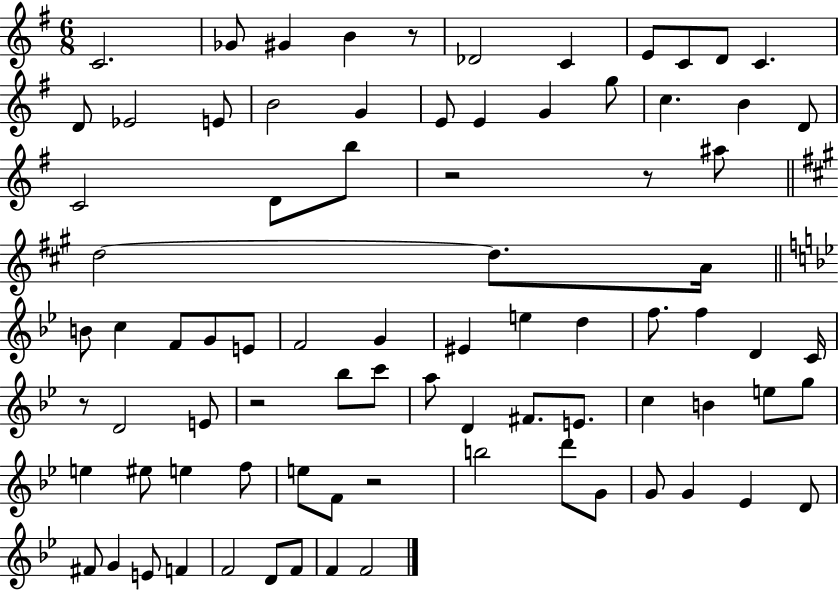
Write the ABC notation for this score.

X:1
T:
M:6/8
L:1/8
K:G
C6 | _G ^G2 B2 z | _D4 C2 | E C D C3 |
D _E4 =E | B4 G2 | E E2 G2 g | c3 B2 D |
C4 D b | z4 z ^a ||
K:A
d4- d3/2 A/2 ||
K:Bb
=B c2 F G =E | F4 G2 | ^E2 =e2 d2 | f3/2 f2 D2 C/2 |
z D4 =E | z4 b c' | a D2 ^F3/2 =E3/2 | c2 =B2 =e g |
=e2 ^e =e2 f | =e F z4 | =b4 d' G | G G2 E2 D |
^F G2 =E =F2 | F4 D F | F2 F4 |]